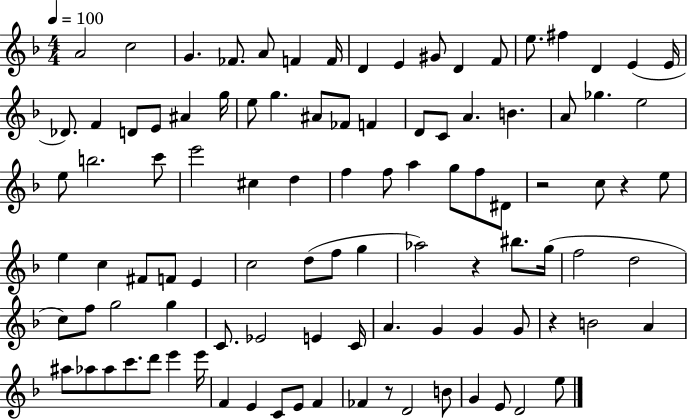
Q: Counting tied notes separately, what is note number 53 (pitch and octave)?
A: F4